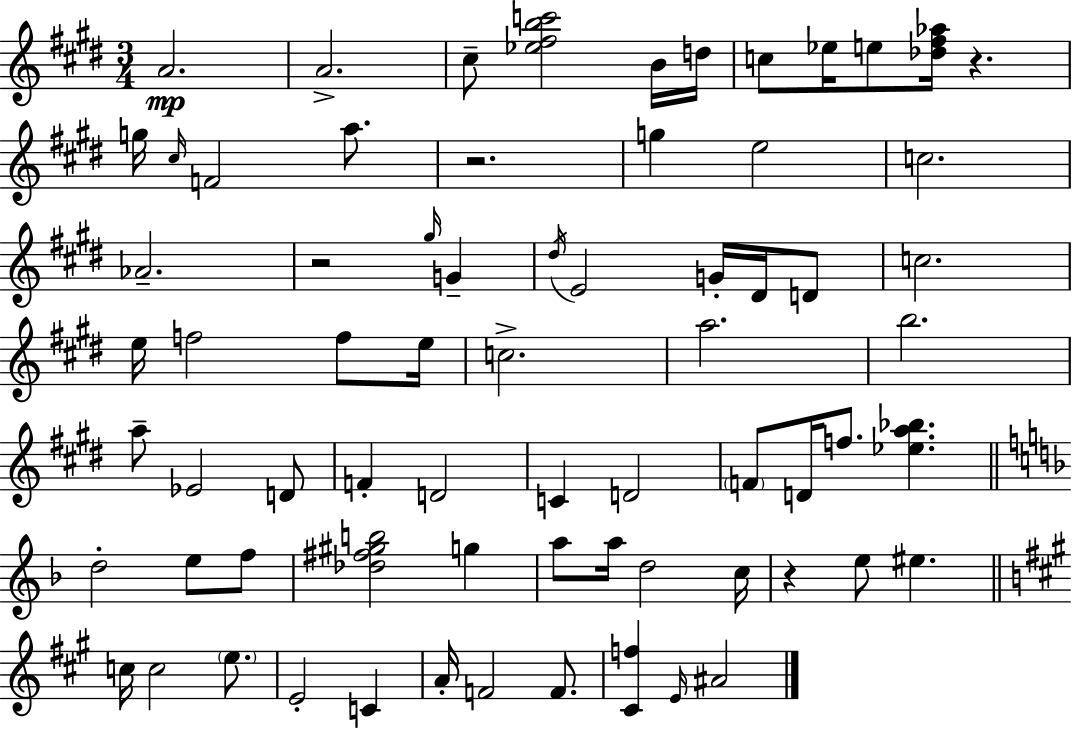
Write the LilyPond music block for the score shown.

{
  \clef treble
  \numericTimeSignature
  \time 3/4
  \key e \major
  a'2.\mp | a'2.-> | cis''8-- <ees'' fis'' b'' c'''>2 b'16 d''16 | c''8 ees''16 e''8 <des'' fis'' aes''>16 r4. | \break g''16 \grace { cis''16 } f'2 a''8. | r2. | g''4 e''2 | c''2. | \break aes'2.-- | r2 \grace { gis''16 } g'4-- | \acciaccatura { dis''16 } e'2 g'16-. dis'16 d'8 | c''2. | \break e''16 f''2 f''8 e''16 | c''2.-> | a''2. | b''2. | \break a''8-- ees'2 d'8 | f'4-. d'2 | c'4 d'2 | \parenthesize f'8 d'16 f''8. <ees'' a'' bes''>4. | \break \bar "||" \break \key d \minor d''2-. e''8 f''8 | <des'' fis'' gis'' b''>2 g''4 | a''8 a''16 d''2 c''16 | r4 e''8 eis''4. | \break \bar "||" \break \key a \major c''16 c''2 \parenthesize e''8. | e'2-. c'4 | a'16-. f'2 f'8. | <cis' f''>4 \grace { e'16 } ais'2 | \break \bar "|."
}